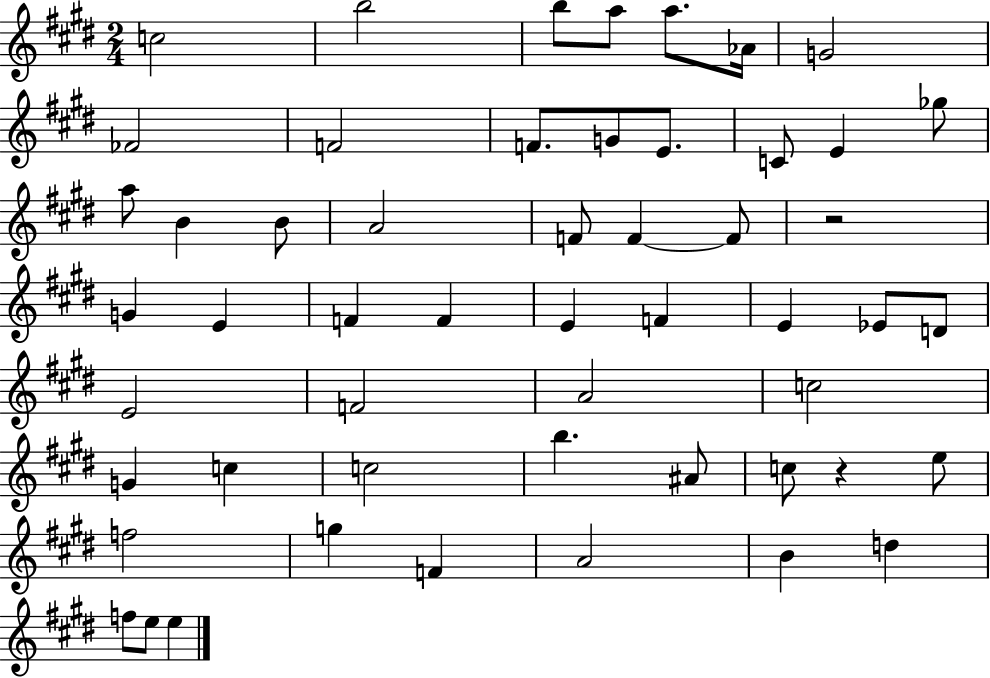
{
  \clef treble
  \numericTimeSignature
  \time 2/4
  \key e \major
  c''2 | b''2 | b''8 a''8 a''8. aes'16 | g'2 | \break fes'2 | f'2 | f'8. g'8 e'8. | c'8 e'4 ges''8 | \break a''8 b'4 b'8 | a'2 | f'8 f'4~ f'8 | r2 | \break g'4 e'4 | f'4 f'4 | e'4 f'4 | e'4 ees'8 d'8 | \break e'2 | f'2 | a'2 | c''2 | \break g'4 c''4 | c''2 | b''4. ais'8 | c''8 r4 e''8 | \break f''2 | g''4 f'4 | a'2 | b'4 d''4 | \break f''8 e''8 e''4 | \bar "|."
}